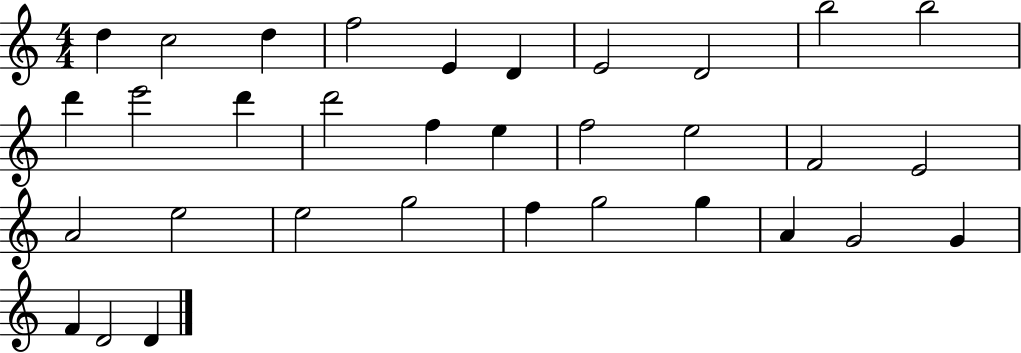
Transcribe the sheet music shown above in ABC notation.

X:1
T:
M:4/4
L:1/8
K:C
d2 c4 d2 | f4 E2 D2 | E4 D4 | b4 b4 |
d'2 e'4 d'2 | d'4 f2 e2 | f4 e4 | F4 E4 |
A4 e4 | e4 g4 | f2 g4 g2 | A2 G4 G2 |
F2 D4 D2 |]